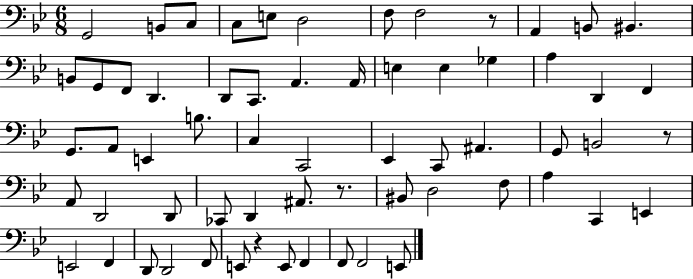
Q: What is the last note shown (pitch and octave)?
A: E2